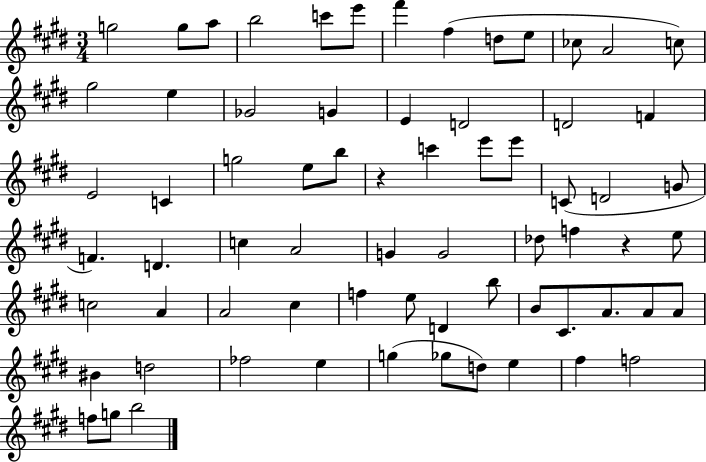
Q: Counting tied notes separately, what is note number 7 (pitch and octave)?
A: F#6